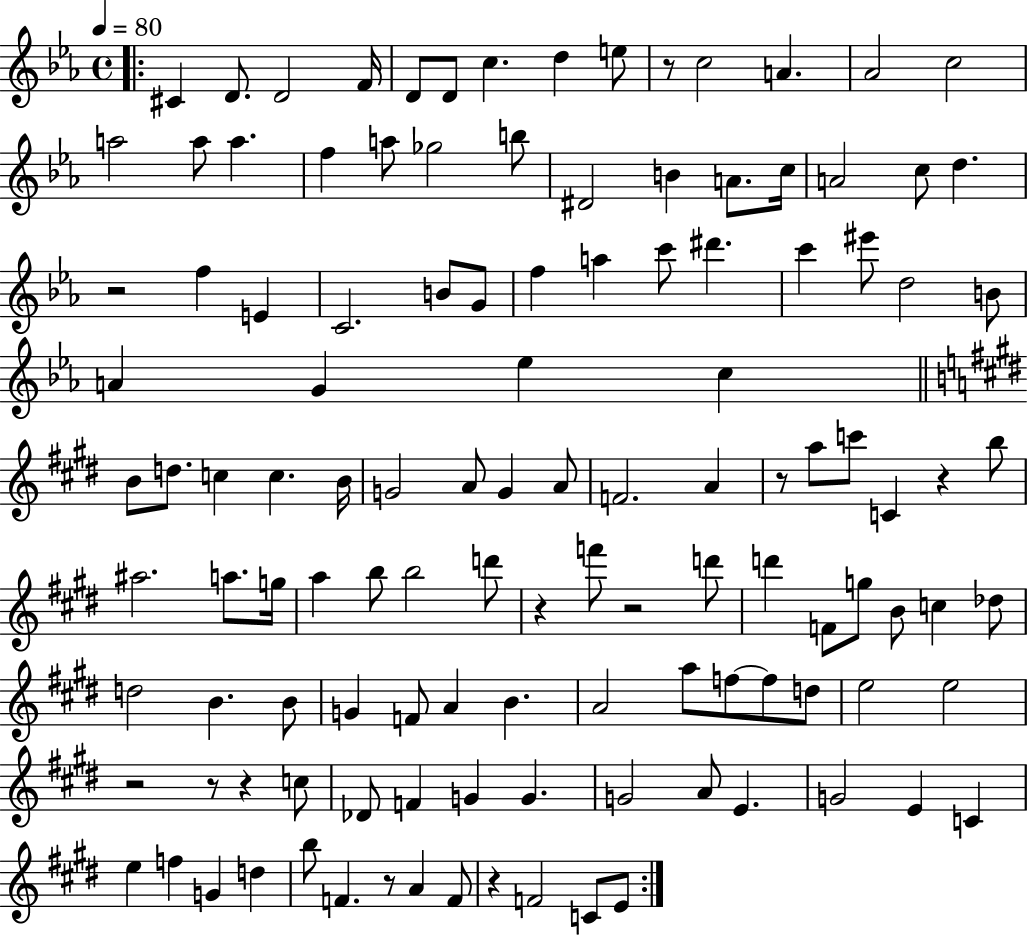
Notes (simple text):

C#4/q D4/e. D4/h F4/s D4/e D4/e C5/q. D5/q E5/e R/e C5/h A4/q. Ab4/h C5/h A5/h A5/e A5/q. F5/q A5/e Gb5/h B5/e D#4/h B4/q A4/e. C5/s A4/h C5/e D5/q. R/h F5/q E4/q C4/h. B4/e G4/e F5/q A5/q C6/e D#6/q. C6/q E#6/e D5/h B4/e A4/q G4/q Eb5/q C5/q B4/e D5/e. C5/q C5/q. B4/s G4/h A4/e G4/q A4/e F4/h. A4/q R/e A5/e C6/e C4/q R/q B5/e A#5/h. A5/e. G5/s A5/q B5/e B5/h D6/e R/q F6/e R/h D6/e D6/q F4/e G5/e B4/e C5/q Db5/e D5/h B4/q. B4/e G4/q F4/e A4/q B4/q. A4/h A5/e F5/e F5/e D5/e E5/h E5/h R/h R/e R/q C5/e Db4/e F4/q G4/q G4/q. G4/h A4/e E4/q. G4/h E4/q C4/q E5/q F5/q G4/q D5/q B5/e F4/q. R/e A4/q F4/e R/q F4/h C4/e E4/e